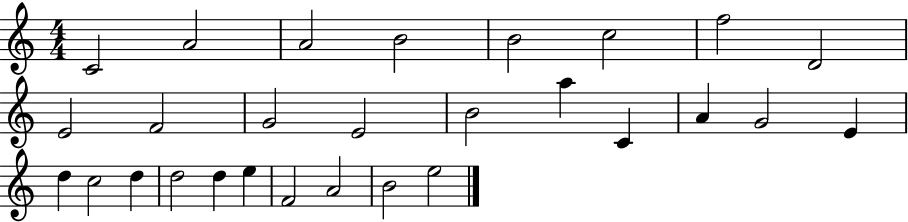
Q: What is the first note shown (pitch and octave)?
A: C4